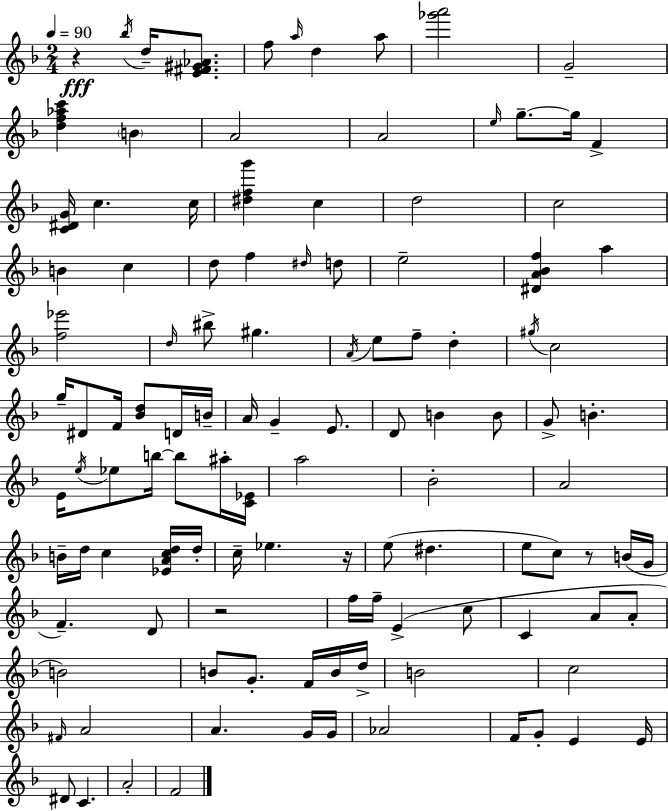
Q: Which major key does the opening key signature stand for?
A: F major